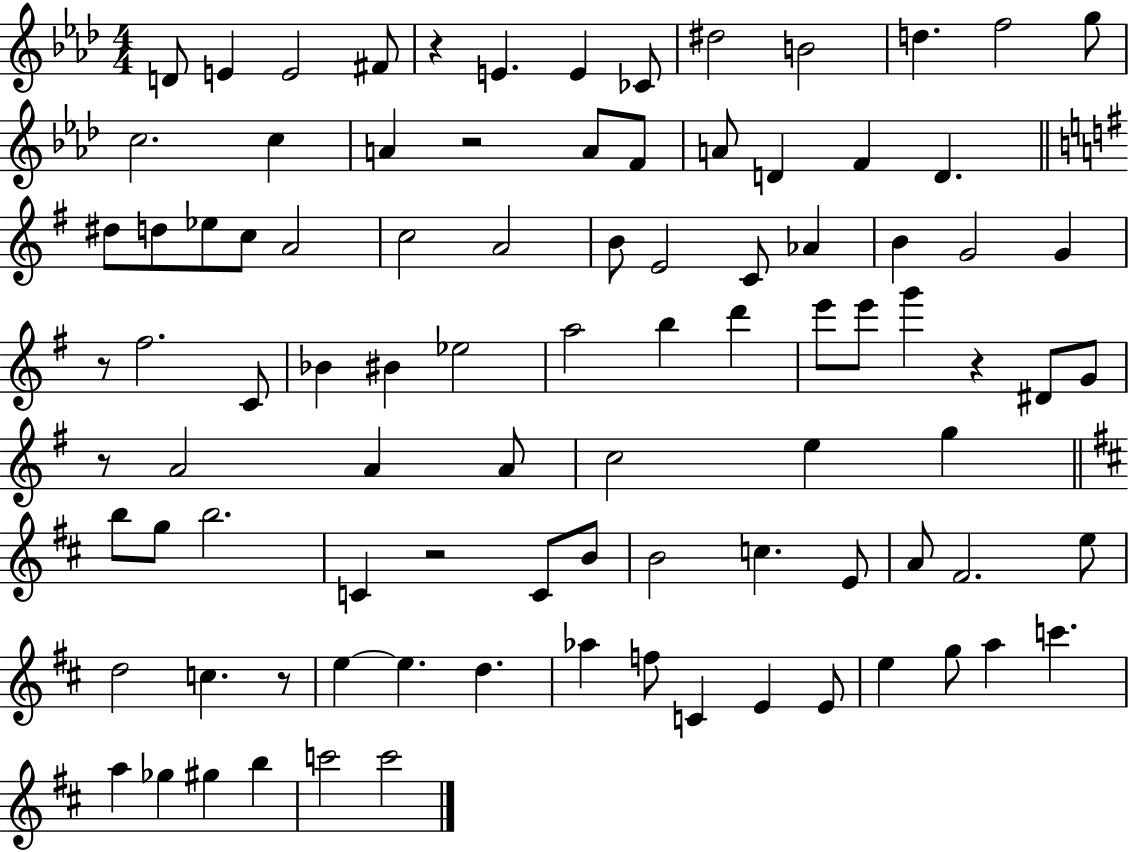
{
  \clef treble
  \numericTimeSignature
  \time 4/4
  \key aes \major
  d'8 e'4 e'2 fis'8 | r4 e'4. e'4 ces'8 | dis''2 b'2 | d''4. f''2 g''8 | \break c''2. c''4 | a'4 r2 a'8 f'8 | a'8 d'4 f'4 d'4. | \bar "||" \break \key g \major dis''8 d''8 ees''8 c''8 a'2 | c''2 a'2 | b'8 e'2 c'8 aes'4 | b'4 g'2 g'4 | \break r8 fis''2. c'8 | bes'4 bis'4 ees''2 | a''2 b''4 d'''4 | e'''8 e'''8 g'''4 r4 dis'8 g'8 | \break r8 a'2 a'4 a'8 | c''2 e''4 g''4 | \bar "||" \break \key d \major b''8 g''8 b''2. | c'4 r2 c'8 b'8 | b'2 c''4. e'8 | a'8 fis'2. e''8 | \break d''2 c''4. r8 | e''4~ e''4. d''4. | aes''4 f''8 c'4 e'4 e'8 | e''4 g''8 a''4 c'''4. | \break a''4 ges''4 gis''4 b''4 | c'''2 c'''2 | \bar "|."
}